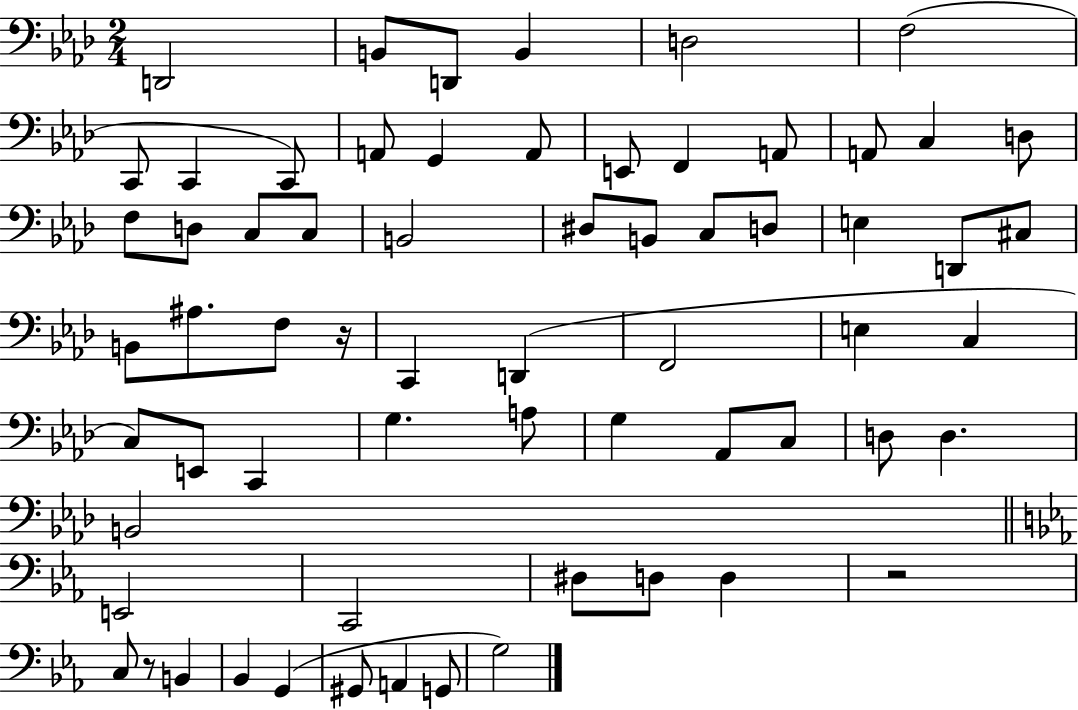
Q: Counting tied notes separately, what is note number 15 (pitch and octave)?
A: A2